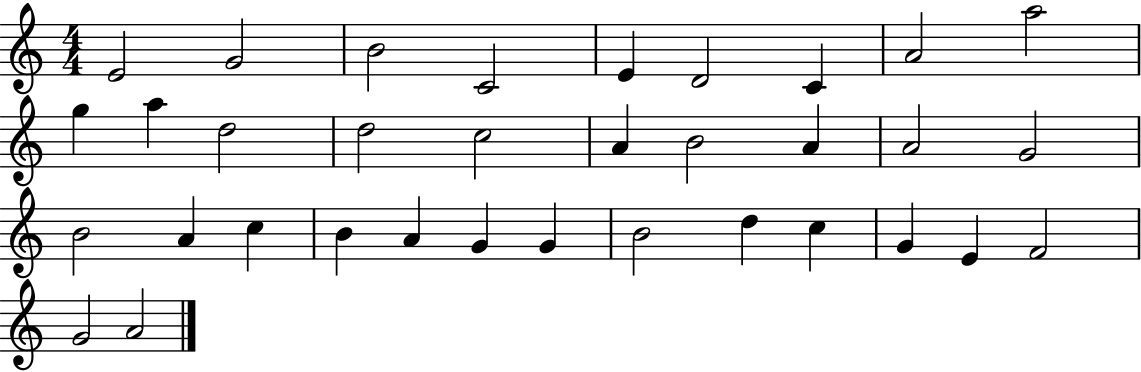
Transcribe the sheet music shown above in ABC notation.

X:1
T:
M:4/4
L:1/8
K:C
E4 G4 | B4 C4 | E2 D4 C2 | A4 a4 |
g2 a2 d4 | d4 c4 | A2 B4 A2 | A4 G4 |
B4 A2 c2 | B2 A2 G2 G2 | B4 d2 c2 | G2 E2 F4 |
G4 A4 |]